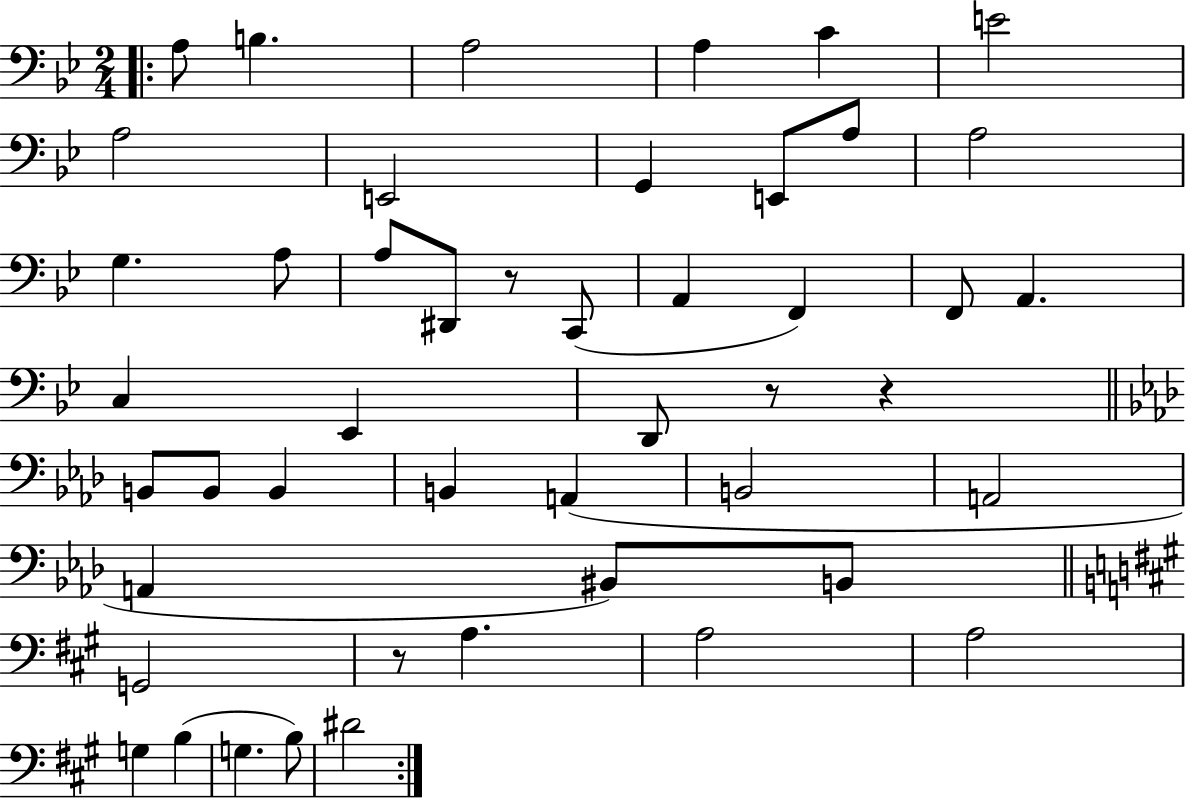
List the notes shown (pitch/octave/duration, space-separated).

A3/e B3/q. A3/h A3/q C4/q E4/h A3/h E2/h G2/q E2/e A3/e A3/h G3/q. A3/e A3/e D#2/e R/e C2/e A2/q F2/q F2/e A2/q. C3/q Eb2/q D2/e R/e R/q B2/e B2/e B2/q B2/q A2/q B2/h A2/h A2/q B#2/e B2/e G2/h R/e A3/q. A3/h A3/h G3/q B3/q G3/q. B3/e D#4/h